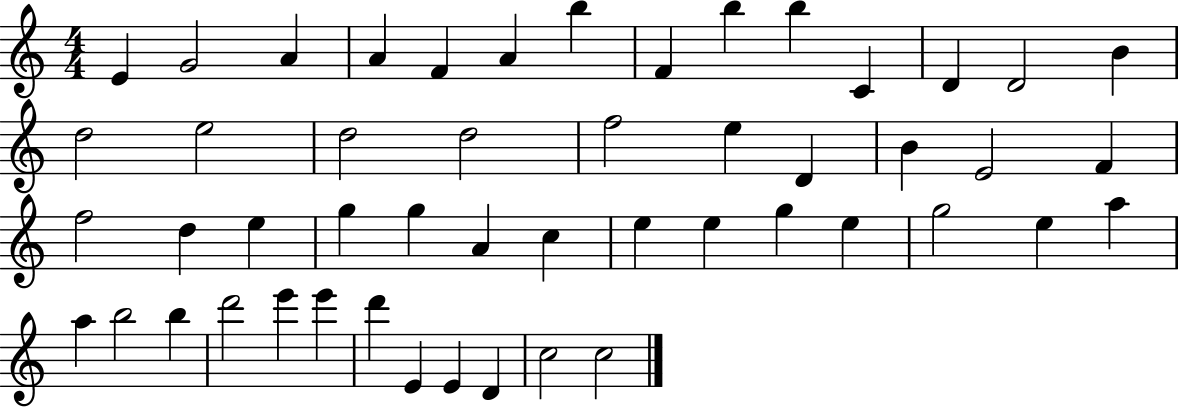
{
  \clef treble
  \numericTimeSignature
  \time 4/4
  \key c \major
  e'4 g'2 a'4 | a'4 f'4 a'4 b''4 | f'4 b''4 b''4 c'4 | d'4 d'2 b'4 | \break d''2 e''2 | d''2 d''2 | f''2 e''4 d'4 | b'4 e'2 f'4 | \break f''2 d''4 e''4 | g''4 g''4 a'4 c''4 | e''4 e''4 g''4 e''4 | g''2 e''4 a''4 | \break a''4 b''2 b''4 | d'''2 e'''4 e'''4 | d'''4 e'4 e'4 d'4 | c''2 c''2 | \break \bar "|."
}